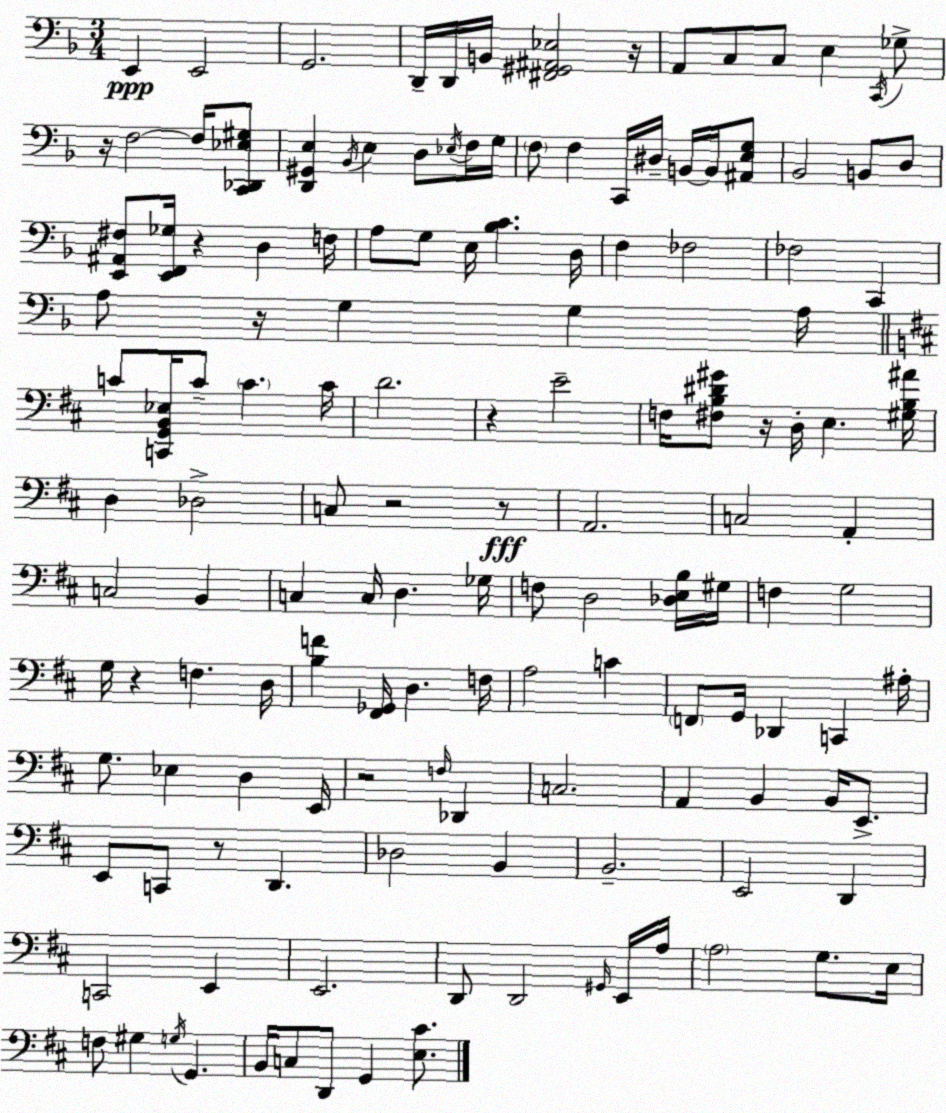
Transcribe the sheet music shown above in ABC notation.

X:1
T:
M:3/4
L:1/8
K:F clef=bass
!ppp!E,,2 E,,4 | G,,6 | !tenuto!D,,/2 D,,/2 =B,,/2 [^F,,^G,,^A,,_E,]4 z/2 | A,, C, C, E,2 {/C,,/2} !accent!_G, |
z/2 F,4- F,/2 [C,,_D,,_E,^G,] | [D,,^G,,E,]2 {/B,,/2} E,2 D, {/_E,/2} F,/2 =G,/2 | F, F,2 C,,/2 !tenuto!^D,/2 =B,,/2- =B,,/2 [^A,,E,G,] | B,,4 =B,, D, |
[E,,^A,,^F,] [E,,=F,,_G,]/2 z2 D,2 =F,/2 | A, G, E,/2 [B,C]3 D,/2 | F,2 _F,4 | _F,4 C,,2 |
A, z/2 G,2 G,2 A,/2 ||
K:Bm clef=bass
=C [=C,,G,,B,,_E,]/2 !tenuto!=C =C3 =C/2 | D6 | z2 !tenuto!E4 | =F,/2 [^F,B,^D^G] z/2 .=D,/2 E,3 [^G,B,^A]/2 |
D,2 !accent!_D,4 | =C, z4 !fff!z | A,,6 | =C,4 .A,,2 |
=C,4 B,,2 | =C,2 =C,/2 D,3 _G,/2 | =F, D,4 [_D,E,B,]/2 ^G,/2 | =F,2 G,4 |
G,/2 z2 =F,3 D,/2 | [B,=F]2 [^F,,_G,,]/2 D,3 =F,/2 | A,4 =C2 | =F,, G,,/2 _D,,2 =C,,2 .^A,/2 |
G,3/2 _E,2 D,2 =E,,/2 | z4 {=F,/2} _D,,2 | =C,6 | A,,2 B,,2 B,,/2 !accent!E,,3/2 |
E,, =C,, z D,,3 | _D,4 B,,2 | !tenuto!B,,6 | E,,4 D,,2 |
=C,,4 E,,2 | E,,6 | D,, D,,4 {^G,,/2} E,,/2 A,/2 | A,4 G,3/2 E,/2 |
=F, ^G,2 {/=G,/2} =G,,3 | B,,/2 =C, D,, G,,2 [E,^C]3/2 |]